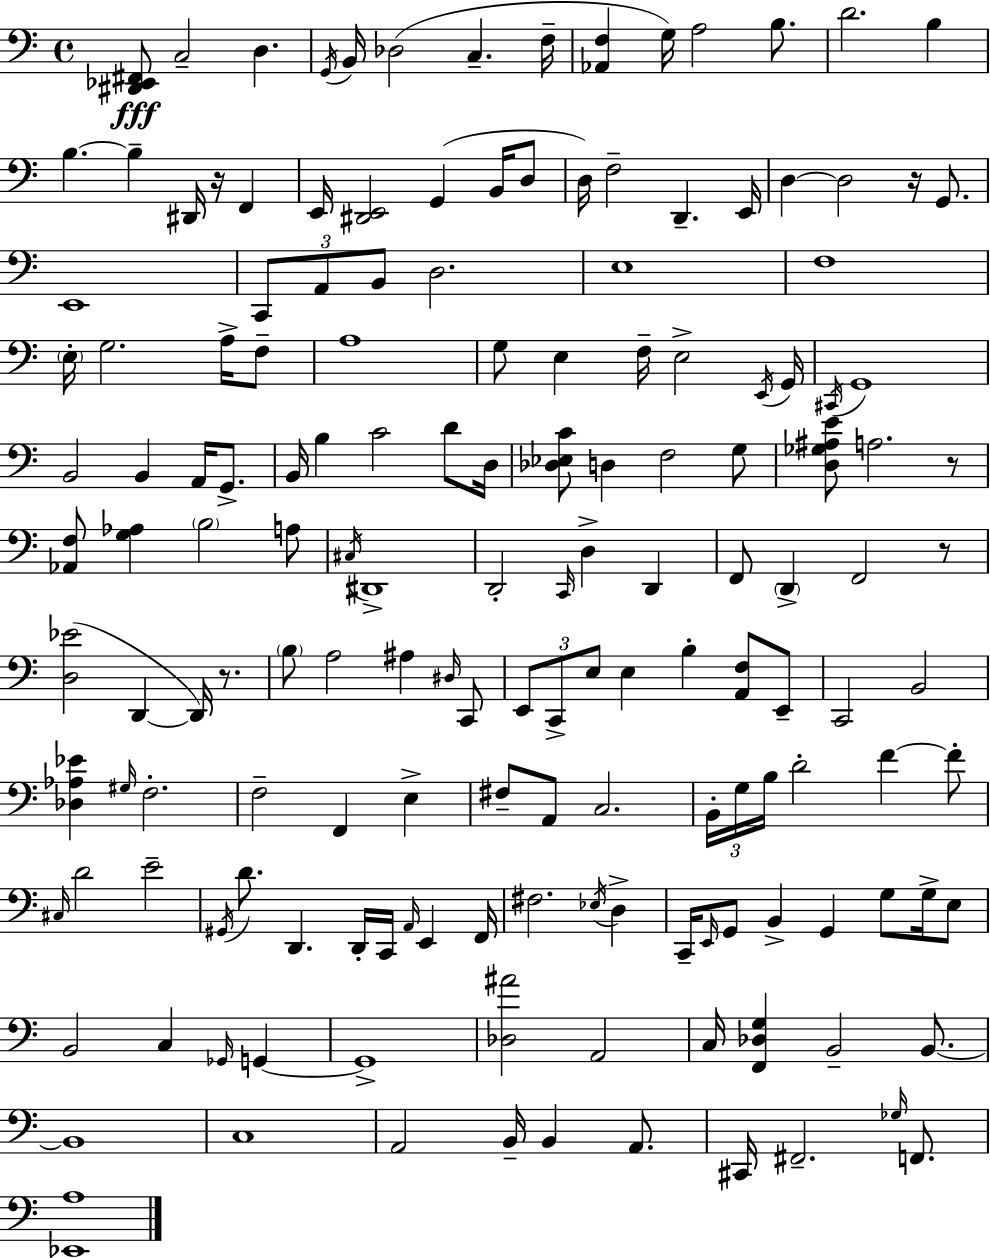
{
  \clef bass
  \time 4/4
  \defaultTimeSignature
  \key c \major
  <dis, ees, fis,>8\fff c2-- d4. | \acciaccatura { g,16 } b,16 des2( c4.-- f16-- | <aes, f>4 g16) a2 b8. | d'2. b4 | \break b4.~ b4-- dis,16 r16 f,4 | e,16 <dis, e,>2 g,4( b,16 d8 | d16) f2-- d,4.-- e,16 | d4~ d2 r16 g,8. | \break e,1 | \tuplet 3/2 { c,8 a,8 b,8 } d2. | e1 | f1 | \break \parenthesize e16-. g2. a16-> f8-- | a1 | g8 e4 f16-- e2-> \acciaccatura { e,16 } g,16 | \acciaccatura { cis,16 } g,1 | \break b,2 b,4 a,16 g,8.-> | b,16 b4 c'2 d'8 d16 | <des ees c'>8 d4 f2 g8 | <d ges ais e'>8 a2. r8 | \break <aes, f>8 <g aes>4 \parenthesize b2 a8 | \acciaccatura { cis16 } dis,1-> | d,2-. \grace { c,16 } d4-> d,4 | f,8 \parenthesize d,4-> f,2 r8 | \break <d ees'>2( d,4~ d,16) r8. | \parenthesize b8 a2 ais4 \grace { dis16 } c,8 | \tuplet 3/2 { e,8 c,8-> e8 } e4 b4-. <a, f>8 e,8-- | c,2 b,2 | \break <des aes ees'>4 \grace { gis16 } f2.-. | f2-- f,4 e4-> | fis8-- a,8 c2. | \tuplet 3/2 { b,16-. g16 b16 } d'2-. f'4~ f'8-. | \break \grace { cis16 } d'2 e'2-- | \acciaccatura { gis,16 } d'8. d,4. d,16-. c,16 \grace { a,16 } e,4 f,16 | fis2. \acciaccatura { ees16 } d4-> | c,16-- \grace { e,16 } g,8 b,4-> g,4 g8 g16-> e8 | \break b,2 c4 \grace { ges,16 } g,4~ | g,1-> | <des ais'>2 a,2 | c16 <f, des g>4 b,2-- b,8.~ | \break b,1 | c1 | a,2 b,16-- b,4 a,8. | cis,16 fis,2.-- \grace { ges16 } f,8. | \break <ees, a>1 | \bar "|."
}